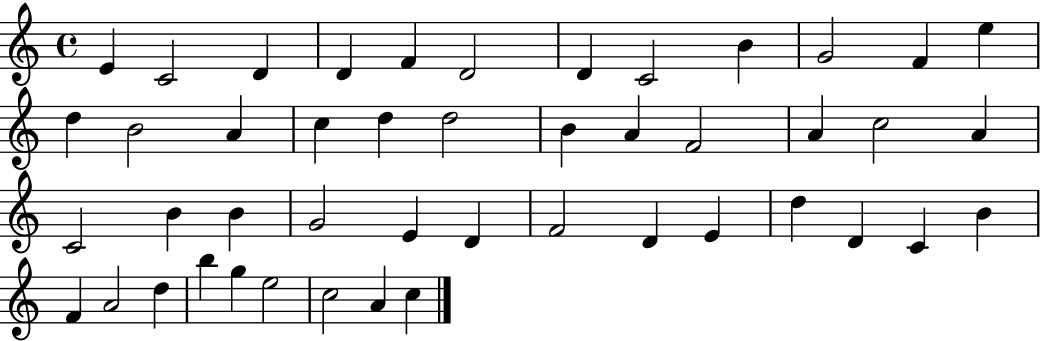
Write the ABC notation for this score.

X:1
T:
M:C
L:1/8
K:C
E2 C4 D2 | D2 F2 D4 | D2 C4 B2 | G4 F2 e2 |
d2 B4 A2 | c2 d2 d4 | B2 A2 F4 | A2 c4 A2 |
C4 B2 B2 | G4 E2 D2 | F4 D2 E2 | d2 D2 C2 B2 |
F2 A4 d2 | b2 g2 e4 | c4 A2 c2 |]